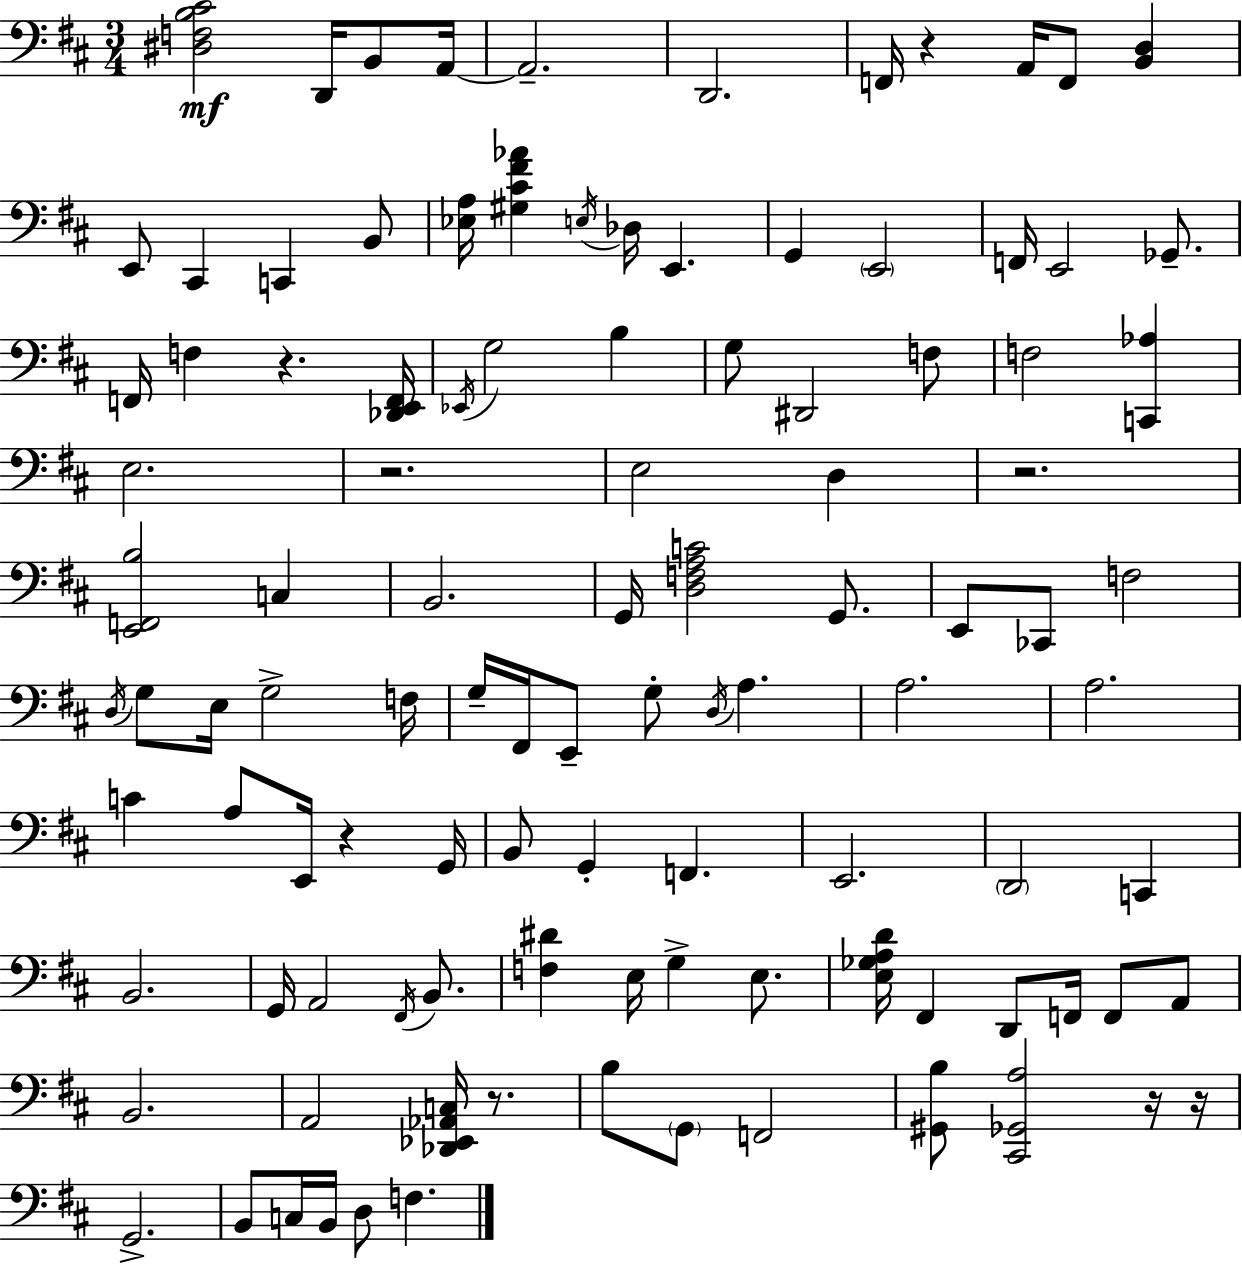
{
  \clef bass
  \numericTimeSignature
  \time 3/4
  \key d \major
  <dis f b cis'>2\mf d,16 b,8 a,16~ | a,2.-- | d,2. | f,16 r4 a,16 f,8 <b, d>4 | \break e,8 cis,4 c,4 b,8 | <ees a>16 <gis cis' fis' aes'>4 \acciaccatura { e16 } des16 e,4. | g,4 \parenthesize e,2 | f,16 e,2 ges,8.-- | \break f,16 f4 r4. <des, e, f,>16 | \acciaccatura { ees,16 } g2 b4 | g8 dis,2 f8 | f2 <c, aes>4 | \break e2. | r2. | e2 d4 | r2. | \break <e, f, b>2 c4 | b,2. | g,16 <d f a c'>2 g,8. | e,8 ces,8 f2 | \break \acciaccatura { d16 } g8 e16 g2-> f16 | g16-- fis,16 e,8-- g8-. \acciaccatura { d16 } a4. | a2. | a2. | \break c'4 a8 e,16 r4 g,16 | b,8 g,4-. f,4. | e,2. | \parenthesize d,2 c,4 | \break b,2. | g,16 a,2 \acciaccatura { fis,16 } b,8. | <f dis'>4 e16 g4-> e8. | <e ges a d'>16 fis,4 d,8 f,16 f,8 a,8 | \break b,2. | a,2 <des, ees, aes, c>16 r8. | b8 \parenthesize g,8 f,2 | <gis, b>8 <cis, ges, a>2 r16 r16 | \break g,2.-> | b,8 c16 b,16 d8 f4. | \bar "|."
}